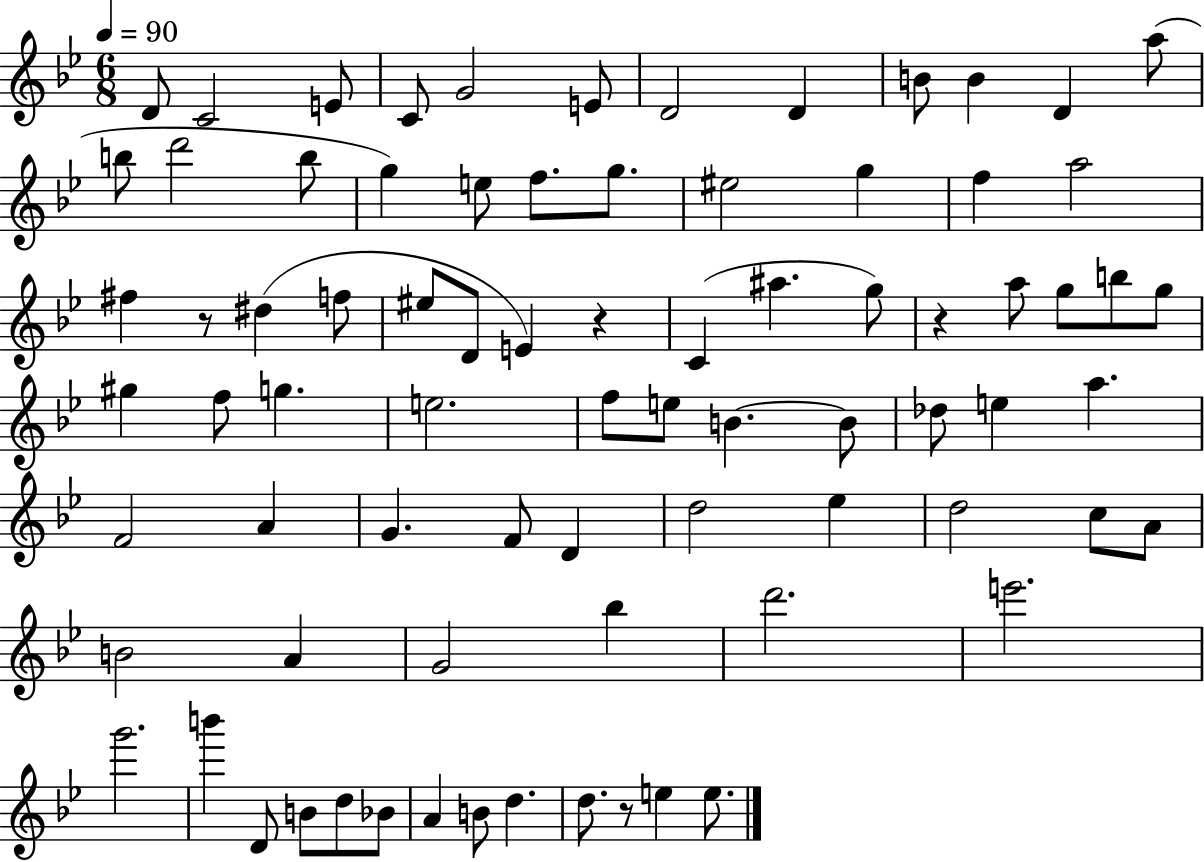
X:1
T:
M:6/8
L:1/8
Q:1/4=90
K:Bb
D C4 =E | C G4 =E | D4 D2 | =B =B2 D2 (a |
=b d'4 =b | g2) =e f3/2 g3/2 | ^e4 g2 | f2 a4 |
^f2 z (^d2 =f | ^e D =E2) z2 | (C2 ^a3 g) | z2 a g =b g |
^g2 f =g3 | =e6 | f =e =B3- =B | _d =e2 a3 |
F4 A2 | G3 F D2 | d4 e2 | d4 c A |
=B4 A2 | G4 b2 | d'6 | =e'6 |
g'6 | =b'2 D =B d _B | A2 =B d3 | d3/2 z =e2 =e3/2 |]